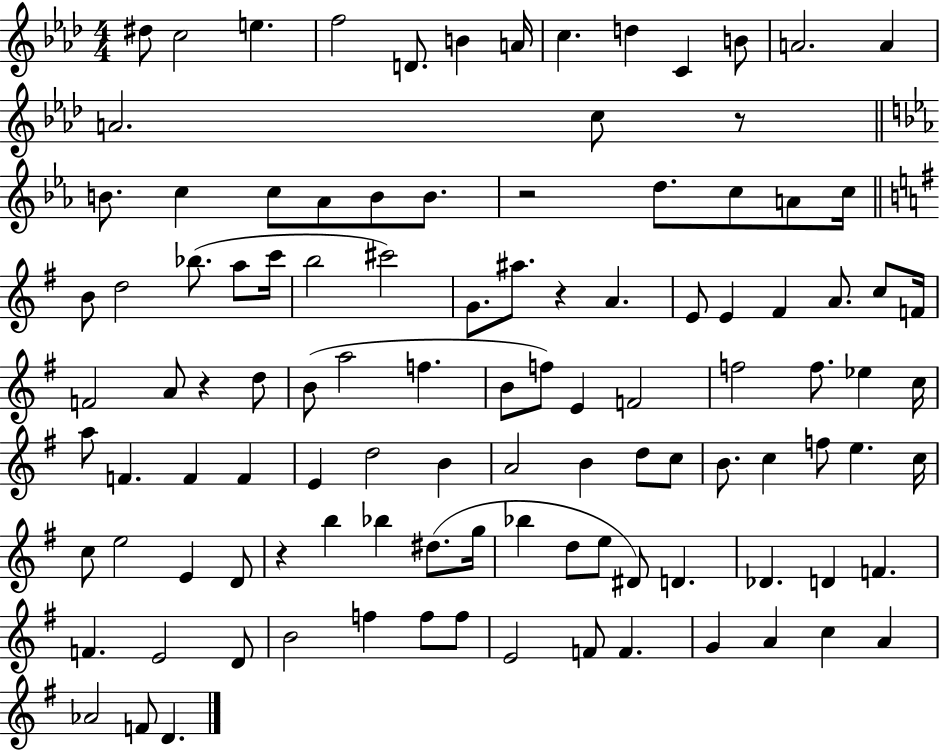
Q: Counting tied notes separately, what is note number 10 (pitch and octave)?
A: C4